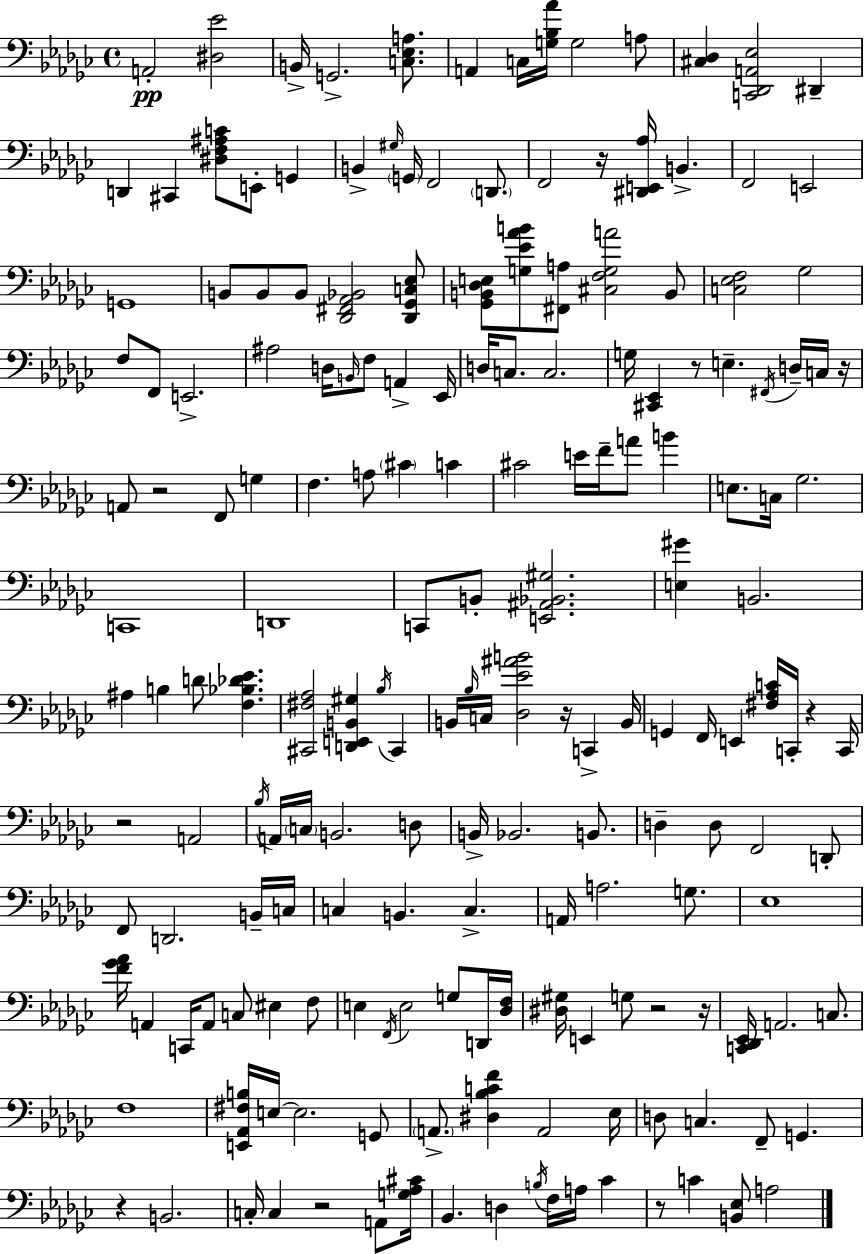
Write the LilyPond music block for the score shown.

{
  \clef bass
  \time 4/4
  \defaultTimeSignature
  \key ees \minor
  a,2-.\pp <dis ees'>2 | b,16-> g,2.-> <c ees a>8. | a,4 c16 <g bes aes'>16 g2 a8 | <cis des>4 <c, des, a, ees>2 dis,4-- | \break d,4 cis,4 <dis f ais c'>8 e,8-. g,4 | b,4-> \grace { gis16 } \parenthesize g,16 f,2 \parenthesize d,8. | f,2 r16 <dis, e, aes>16 b,4.-> | f,2 e,2 | \break g,1 | b,8 b,8 b,8 <des, fis, aes, bes,>2 <des, ges, c ees>8 | <ges, b, des e>8 <g ees' aes' b'>8 <fis, a>8 <cis f g a'>2 b,8 | <c ees f>2 ges2 | \break f8 f,8 e,2.-> | ais2 d16 \grace { b,16 } f8 a,4-> ees,16 | d16 c8. c2. | g16 <cis, ees,>4 r8 e4.-- \acciaccatura { fis,16 } d16-- c16 r16 | \break a,8 r2 f,8 g4 | f4. a8 \parenthesize cis'4 c'4 | cis'2 e'16 f'16-- a'8 b'4 | e8. c16 ges2. | \break c,1 | d,1 | c,8 b,8-. <e, ais, bes, gis>2. | <e gis'>4 b,2. | \break ais4 b4 d'8 <f bes des' ees'>4. | <cis, fis aes>2 <d, e, b, gis>4 \acciaccatura { bes16 } cis,4 | b,16 \grace { bes16 } c16 <des ees' ais' b'>2 r16 c,4-> b,16 | g,4 f,16 e,4 <fis aes c'>16 c,16-. r4 c,16 | \break r2 a,2 | \acciaccatura { bes16 } a,16 \parenthesize c16 b,2. d8 | b,16-> bes,2. b,8. | d4-- d8 f,2 d,8-. | \break f,8 d,2. b,16-- c16 | c4 b,4. c4.-> | a,16 a2. g8. | ees1 | \break <f' ges' aes'>16 a,4 c,16 a,8 c8 eis4 f8 | e4 \acciaccatura { f,16 } e2 g8 d,16 <des f>16 | <dis gis>16 e,4 g8 r2 r16 | <c, des, ees,>16 a,2. c8. | \break f1 | <e, aes, fis b>16 e16~ e2. g,8 | \parenthesize a,8.-> <dis bes c' f'>4 a,2 ees16 | d8 c4. f,8-- g,4. | \break r4 b,2. | c16-. c4 r2 a,8 <g aes cis'>16 | bes,4. d4 \acciaccatura { b16 } f16 a16 ces'4 | r8 c'4 <b, ees>8 a2 | \break \bar "|."
}